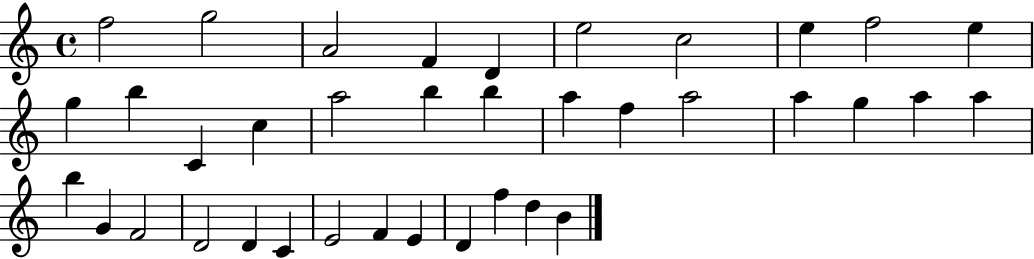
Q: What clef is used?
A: treble